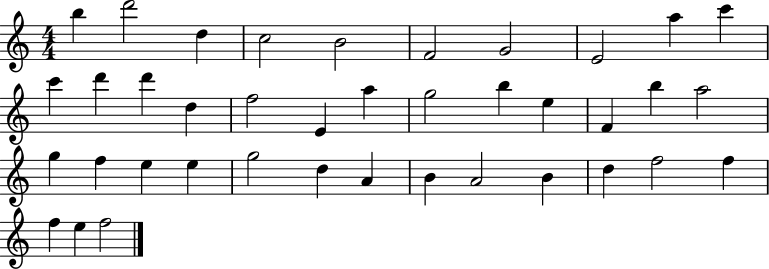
{
  \clef treble
  \numericTimeSignature
  \time 4/4
  \key c \major
  b''4 d'''2 d''4 | c''2 b'2 | f'2 g'2 | e'2 a''4 c'''4 | \break c'''4 d'''4 d'''4 d''4 | f''2 e'4 a''4 | g''2 b''4 e''4 | f'4 b''4 a''2 | \break g''4 f''4 e''4 e''4 | g''2 d''4 a'4 | b'4 a'2 b'4 | d''4 f''2 f''4 | \break f''4 e''4 f''2 | \bar "|."
}